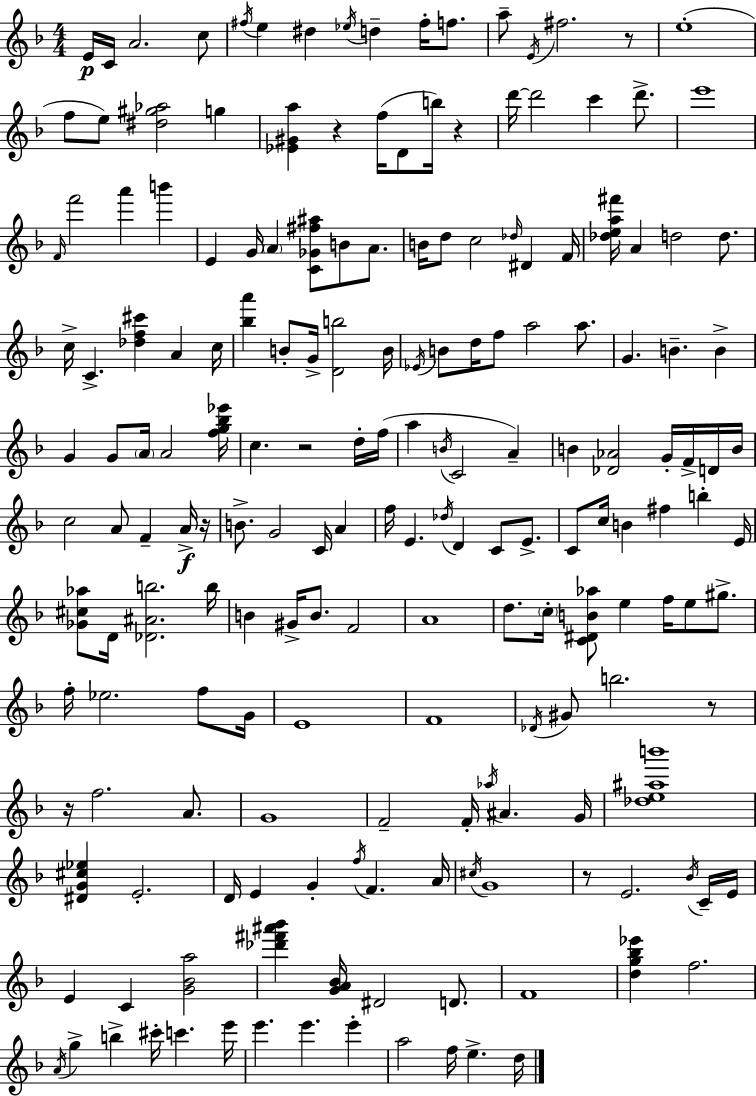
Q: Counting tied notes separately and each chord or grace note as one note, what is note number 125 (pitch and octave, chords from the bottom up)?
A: G4